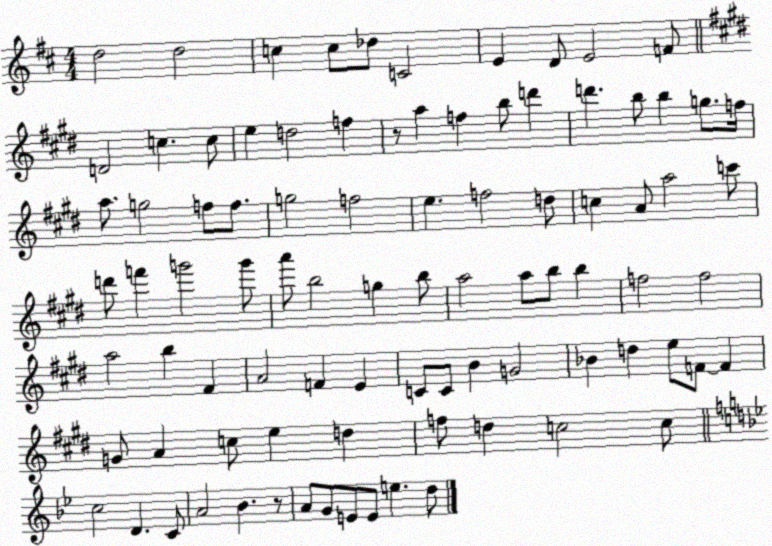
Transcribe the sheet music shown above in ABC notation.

X:1
T:
M:4/4
L:1/8
K:D
d4 d4 | =c2 =c _d =C4 | E2 D E4 =F ||
K:E
=D4 =c3 =c | e2 =d4 =f2 | z a2 =f2 b =d'2 | =d'3 b b2 =g3/2 =f/2 |
a3/2 =g4 =f =f3/2 | =g4 =f4 | e3 =f4 =d | =c2 A a4 =c' |
=d' =f'2 =g'4 =g' | a' b4 =g2 b | a4 a b b2 | =f4 =f4 |
a4 b2 F2 | A4 =F2 E2 | =C =C B2 =G4 | _B2 =d2 e =F- =F2 |
=G A2 =c e2 =d2 | =f =d2 =c4 =c ||
K:Gm
c4 D3 C | A4 B3 z | A G =E =E =e3 d |]